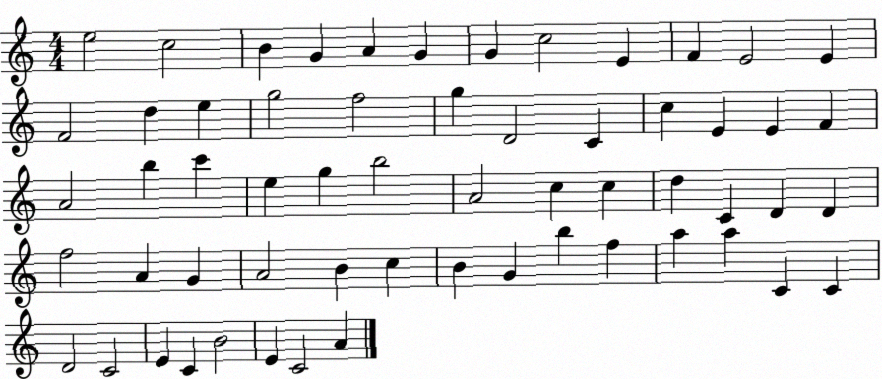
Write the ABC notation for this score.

X:1
T:
M:4/4
L:1/8
K:C
e4 c4 | B2 G2 A2 G2 | G2 c4 E2 | F2 E4 E2 |
F4 d2 e2 | g4 f4 | g2 D4 C2 | c2 E2 E2 F2 |
A4 b2 c'2 | e2 g2 b4 | A4 c2 c2 | d2 C2 D2 D2 |
f4 A2 G2 | A4 B2 c2 | B2 G2 b2 f2 | a2 a2 C2 C2 |
D4 C4 | E2 C2 B4 | E2 C4 A2 |]